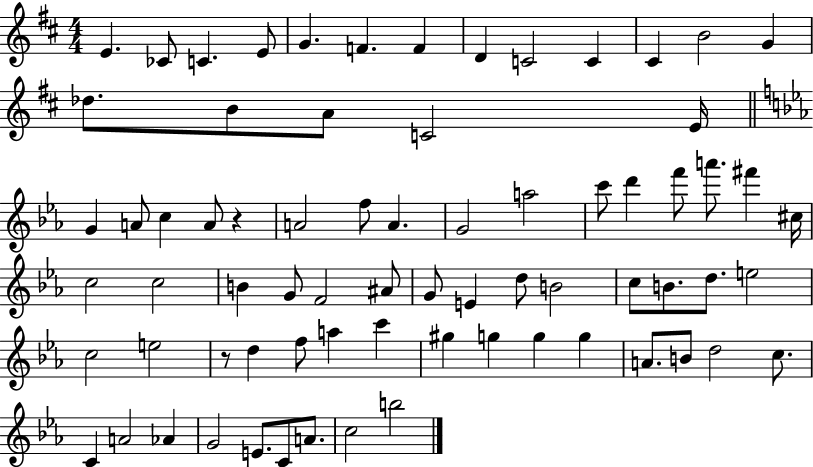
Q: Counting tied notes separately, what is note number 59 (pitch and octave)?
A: B4